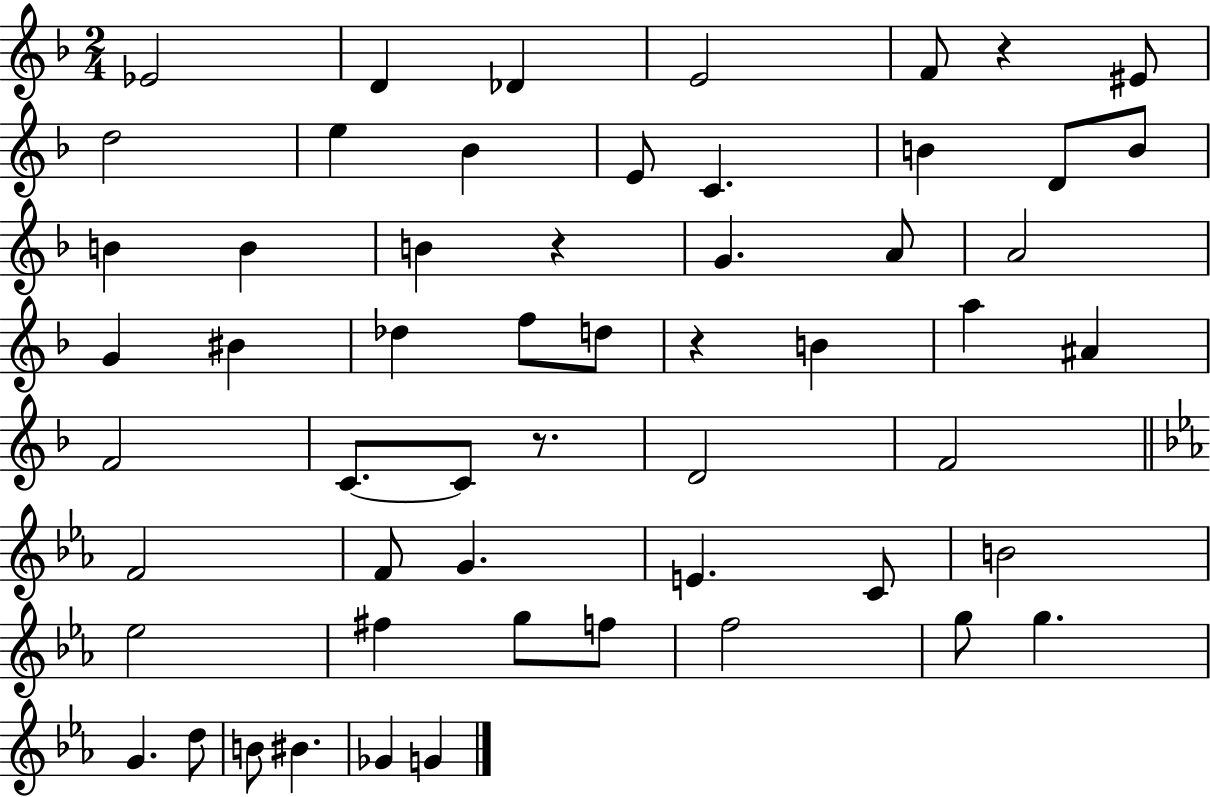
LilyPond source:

{
  \clef treble
  \numericTimeSignature
  \time 2/4
  \key f \major
  ees'2 | d'4 des'4 | e'2 | f'8 r4 eis'8 | \break d''2 | e''4 bes'4 | e'8 c'4. | b'4 d'8 b'8 | \break b'4 b'4 | b'4 r4 | g'4. a'8 | a'2 | \break g'4 bis'4 | des''4 f''8 d''8 | r4 b'4 | a''4 ais'4 | \break f'2 | c'8.~ c'8 r8. | d'2 | f'2 | \break \bar "||" \break \key c \minor f'2 | f'8 g'4. | e'4. c'8 | b'2 | \break ees''2 | fis''4 g''8 f''8 | f''2 | g''8 g''4. | \break g'4. d''8 | b'8 bis'4. | ges'4 g'4 | \bar "|."
}